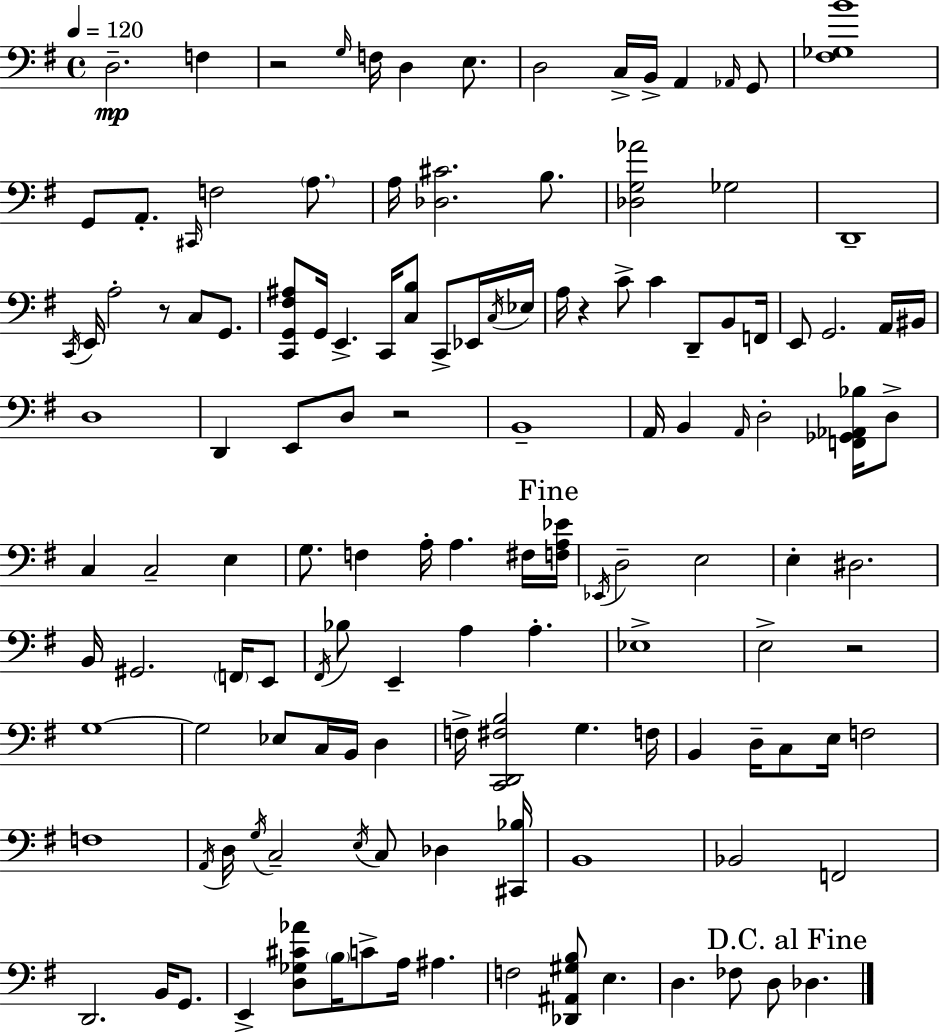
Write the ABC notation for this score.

X:1
T:
M:C
L:1/8
Q:1/4=120
K:G clef=bass
!mp!!tenuto!D,6 =F,2 | z4 {G,/2} =F,/2 D,2 E,3/2 | D,4 !accent!C,/2 !accent!B,,/2 A,,2 {_A,,/2} G,, | [F,_G,B]8 |
G,, .A,,3/2 {^C,,/2} =F,4 A,3/2 | A,/2 [_D,^C]6 B,3/2 | [_D,G,_A]4 _G,4 | !tenuto!D,,8 |
{/C,,/2} E,,/2 .A,4 z C, G,,3/2 | [C,,G,,F,^A,] G,,/2 !accent!E,,3 C,,/2 [C,B,] !accent!C,, _E,,/2 {/C,/2} _E,/2 | A,/2 z2 !accent!C C2 !tenuto!D,, B,, =F,,/2 | E,, G,,6 A,,/2 ^B,,/2 |
D,8 | D,,2 E,, D, z4 | !tenuto!B,,8 | A,,/2 B,,2 {A,,/2} .D,4 [=F,,_G,,_A,,_B,]/2 !accent!D, |
C,2 !tenuto!C,4 E,2 | G,3/2 =F,2 .A,/2 A,3 ^F,/2 [=F,A,_E]/2 "^Fine"| {/_E,,/2} !tenuto!D,4 =E,4 | .E,2 ^D,6 |
B,,/2 ^G,,6 =F,,/2 E,, | {/F,,/2} _B, !tenuto!E,,2 A,2 .A,3 | !accent!_E,8 | !accent!E,4 z4 |
G,8- | G,4 _E, C,/2 B,,/2 D,2 | !accent!=F,/2 [C,,D,,^F,B,]4 G,3 =F,/2 | B,,2 !tenuto!D,/2 C, E,/2 =F,4 |
=F,8 | {/A,,/2} D,/2 {/G,/2} !tenuto!C,4 {/E,/2} C, _D,2 [^C,,_B,]/2 | B,,8 | _B,,4 =F,,4 |
D,,6 B,,/2 G,,3/2 | !accent!E,,2 [D,_G,^C_A] B,/2 !accent!=C =A,/2 ^A,3 | =F,4 [_D,,^A,,^G,B,] E,3 | D,3 _F, D, _D,3 "^D.C. al Fine"|]